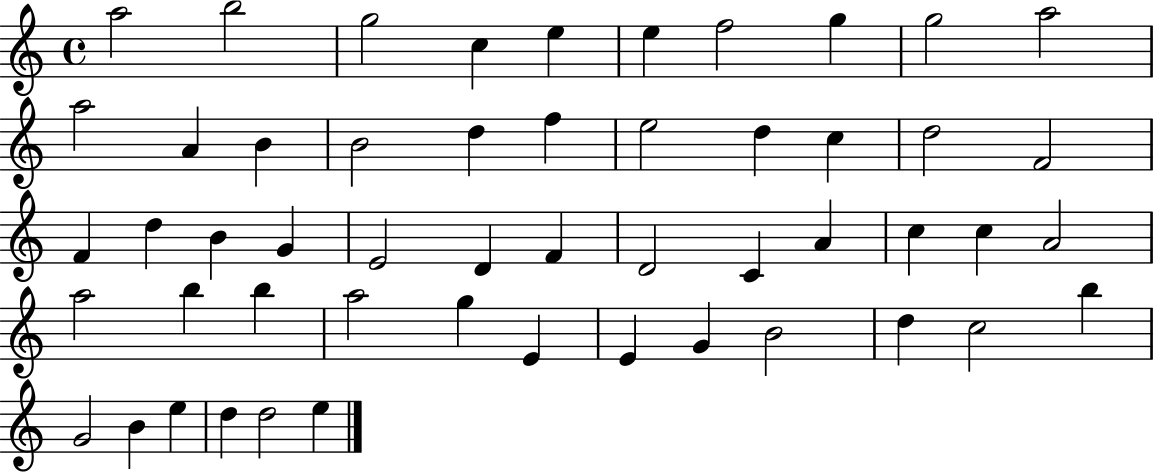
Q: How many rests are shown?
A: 0